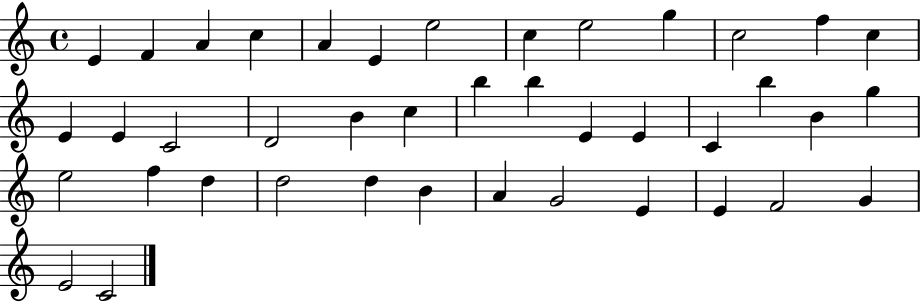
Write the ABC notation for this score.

X:1
T:
M:C
L:1/8
K:C
E2 F2 A2 c2 | A2 E2 e4 | c2 e4 g2 | c4 f2 c2 |
E2 E2 C4 | D4 B2 c2 | b2 b2 E2 E2 | C2 b2 B2 g2 |
e4 f2 d2 | d4 d2 B2 | A2 G4 E2 | E2 F4 G2 |
E4 C4 |]